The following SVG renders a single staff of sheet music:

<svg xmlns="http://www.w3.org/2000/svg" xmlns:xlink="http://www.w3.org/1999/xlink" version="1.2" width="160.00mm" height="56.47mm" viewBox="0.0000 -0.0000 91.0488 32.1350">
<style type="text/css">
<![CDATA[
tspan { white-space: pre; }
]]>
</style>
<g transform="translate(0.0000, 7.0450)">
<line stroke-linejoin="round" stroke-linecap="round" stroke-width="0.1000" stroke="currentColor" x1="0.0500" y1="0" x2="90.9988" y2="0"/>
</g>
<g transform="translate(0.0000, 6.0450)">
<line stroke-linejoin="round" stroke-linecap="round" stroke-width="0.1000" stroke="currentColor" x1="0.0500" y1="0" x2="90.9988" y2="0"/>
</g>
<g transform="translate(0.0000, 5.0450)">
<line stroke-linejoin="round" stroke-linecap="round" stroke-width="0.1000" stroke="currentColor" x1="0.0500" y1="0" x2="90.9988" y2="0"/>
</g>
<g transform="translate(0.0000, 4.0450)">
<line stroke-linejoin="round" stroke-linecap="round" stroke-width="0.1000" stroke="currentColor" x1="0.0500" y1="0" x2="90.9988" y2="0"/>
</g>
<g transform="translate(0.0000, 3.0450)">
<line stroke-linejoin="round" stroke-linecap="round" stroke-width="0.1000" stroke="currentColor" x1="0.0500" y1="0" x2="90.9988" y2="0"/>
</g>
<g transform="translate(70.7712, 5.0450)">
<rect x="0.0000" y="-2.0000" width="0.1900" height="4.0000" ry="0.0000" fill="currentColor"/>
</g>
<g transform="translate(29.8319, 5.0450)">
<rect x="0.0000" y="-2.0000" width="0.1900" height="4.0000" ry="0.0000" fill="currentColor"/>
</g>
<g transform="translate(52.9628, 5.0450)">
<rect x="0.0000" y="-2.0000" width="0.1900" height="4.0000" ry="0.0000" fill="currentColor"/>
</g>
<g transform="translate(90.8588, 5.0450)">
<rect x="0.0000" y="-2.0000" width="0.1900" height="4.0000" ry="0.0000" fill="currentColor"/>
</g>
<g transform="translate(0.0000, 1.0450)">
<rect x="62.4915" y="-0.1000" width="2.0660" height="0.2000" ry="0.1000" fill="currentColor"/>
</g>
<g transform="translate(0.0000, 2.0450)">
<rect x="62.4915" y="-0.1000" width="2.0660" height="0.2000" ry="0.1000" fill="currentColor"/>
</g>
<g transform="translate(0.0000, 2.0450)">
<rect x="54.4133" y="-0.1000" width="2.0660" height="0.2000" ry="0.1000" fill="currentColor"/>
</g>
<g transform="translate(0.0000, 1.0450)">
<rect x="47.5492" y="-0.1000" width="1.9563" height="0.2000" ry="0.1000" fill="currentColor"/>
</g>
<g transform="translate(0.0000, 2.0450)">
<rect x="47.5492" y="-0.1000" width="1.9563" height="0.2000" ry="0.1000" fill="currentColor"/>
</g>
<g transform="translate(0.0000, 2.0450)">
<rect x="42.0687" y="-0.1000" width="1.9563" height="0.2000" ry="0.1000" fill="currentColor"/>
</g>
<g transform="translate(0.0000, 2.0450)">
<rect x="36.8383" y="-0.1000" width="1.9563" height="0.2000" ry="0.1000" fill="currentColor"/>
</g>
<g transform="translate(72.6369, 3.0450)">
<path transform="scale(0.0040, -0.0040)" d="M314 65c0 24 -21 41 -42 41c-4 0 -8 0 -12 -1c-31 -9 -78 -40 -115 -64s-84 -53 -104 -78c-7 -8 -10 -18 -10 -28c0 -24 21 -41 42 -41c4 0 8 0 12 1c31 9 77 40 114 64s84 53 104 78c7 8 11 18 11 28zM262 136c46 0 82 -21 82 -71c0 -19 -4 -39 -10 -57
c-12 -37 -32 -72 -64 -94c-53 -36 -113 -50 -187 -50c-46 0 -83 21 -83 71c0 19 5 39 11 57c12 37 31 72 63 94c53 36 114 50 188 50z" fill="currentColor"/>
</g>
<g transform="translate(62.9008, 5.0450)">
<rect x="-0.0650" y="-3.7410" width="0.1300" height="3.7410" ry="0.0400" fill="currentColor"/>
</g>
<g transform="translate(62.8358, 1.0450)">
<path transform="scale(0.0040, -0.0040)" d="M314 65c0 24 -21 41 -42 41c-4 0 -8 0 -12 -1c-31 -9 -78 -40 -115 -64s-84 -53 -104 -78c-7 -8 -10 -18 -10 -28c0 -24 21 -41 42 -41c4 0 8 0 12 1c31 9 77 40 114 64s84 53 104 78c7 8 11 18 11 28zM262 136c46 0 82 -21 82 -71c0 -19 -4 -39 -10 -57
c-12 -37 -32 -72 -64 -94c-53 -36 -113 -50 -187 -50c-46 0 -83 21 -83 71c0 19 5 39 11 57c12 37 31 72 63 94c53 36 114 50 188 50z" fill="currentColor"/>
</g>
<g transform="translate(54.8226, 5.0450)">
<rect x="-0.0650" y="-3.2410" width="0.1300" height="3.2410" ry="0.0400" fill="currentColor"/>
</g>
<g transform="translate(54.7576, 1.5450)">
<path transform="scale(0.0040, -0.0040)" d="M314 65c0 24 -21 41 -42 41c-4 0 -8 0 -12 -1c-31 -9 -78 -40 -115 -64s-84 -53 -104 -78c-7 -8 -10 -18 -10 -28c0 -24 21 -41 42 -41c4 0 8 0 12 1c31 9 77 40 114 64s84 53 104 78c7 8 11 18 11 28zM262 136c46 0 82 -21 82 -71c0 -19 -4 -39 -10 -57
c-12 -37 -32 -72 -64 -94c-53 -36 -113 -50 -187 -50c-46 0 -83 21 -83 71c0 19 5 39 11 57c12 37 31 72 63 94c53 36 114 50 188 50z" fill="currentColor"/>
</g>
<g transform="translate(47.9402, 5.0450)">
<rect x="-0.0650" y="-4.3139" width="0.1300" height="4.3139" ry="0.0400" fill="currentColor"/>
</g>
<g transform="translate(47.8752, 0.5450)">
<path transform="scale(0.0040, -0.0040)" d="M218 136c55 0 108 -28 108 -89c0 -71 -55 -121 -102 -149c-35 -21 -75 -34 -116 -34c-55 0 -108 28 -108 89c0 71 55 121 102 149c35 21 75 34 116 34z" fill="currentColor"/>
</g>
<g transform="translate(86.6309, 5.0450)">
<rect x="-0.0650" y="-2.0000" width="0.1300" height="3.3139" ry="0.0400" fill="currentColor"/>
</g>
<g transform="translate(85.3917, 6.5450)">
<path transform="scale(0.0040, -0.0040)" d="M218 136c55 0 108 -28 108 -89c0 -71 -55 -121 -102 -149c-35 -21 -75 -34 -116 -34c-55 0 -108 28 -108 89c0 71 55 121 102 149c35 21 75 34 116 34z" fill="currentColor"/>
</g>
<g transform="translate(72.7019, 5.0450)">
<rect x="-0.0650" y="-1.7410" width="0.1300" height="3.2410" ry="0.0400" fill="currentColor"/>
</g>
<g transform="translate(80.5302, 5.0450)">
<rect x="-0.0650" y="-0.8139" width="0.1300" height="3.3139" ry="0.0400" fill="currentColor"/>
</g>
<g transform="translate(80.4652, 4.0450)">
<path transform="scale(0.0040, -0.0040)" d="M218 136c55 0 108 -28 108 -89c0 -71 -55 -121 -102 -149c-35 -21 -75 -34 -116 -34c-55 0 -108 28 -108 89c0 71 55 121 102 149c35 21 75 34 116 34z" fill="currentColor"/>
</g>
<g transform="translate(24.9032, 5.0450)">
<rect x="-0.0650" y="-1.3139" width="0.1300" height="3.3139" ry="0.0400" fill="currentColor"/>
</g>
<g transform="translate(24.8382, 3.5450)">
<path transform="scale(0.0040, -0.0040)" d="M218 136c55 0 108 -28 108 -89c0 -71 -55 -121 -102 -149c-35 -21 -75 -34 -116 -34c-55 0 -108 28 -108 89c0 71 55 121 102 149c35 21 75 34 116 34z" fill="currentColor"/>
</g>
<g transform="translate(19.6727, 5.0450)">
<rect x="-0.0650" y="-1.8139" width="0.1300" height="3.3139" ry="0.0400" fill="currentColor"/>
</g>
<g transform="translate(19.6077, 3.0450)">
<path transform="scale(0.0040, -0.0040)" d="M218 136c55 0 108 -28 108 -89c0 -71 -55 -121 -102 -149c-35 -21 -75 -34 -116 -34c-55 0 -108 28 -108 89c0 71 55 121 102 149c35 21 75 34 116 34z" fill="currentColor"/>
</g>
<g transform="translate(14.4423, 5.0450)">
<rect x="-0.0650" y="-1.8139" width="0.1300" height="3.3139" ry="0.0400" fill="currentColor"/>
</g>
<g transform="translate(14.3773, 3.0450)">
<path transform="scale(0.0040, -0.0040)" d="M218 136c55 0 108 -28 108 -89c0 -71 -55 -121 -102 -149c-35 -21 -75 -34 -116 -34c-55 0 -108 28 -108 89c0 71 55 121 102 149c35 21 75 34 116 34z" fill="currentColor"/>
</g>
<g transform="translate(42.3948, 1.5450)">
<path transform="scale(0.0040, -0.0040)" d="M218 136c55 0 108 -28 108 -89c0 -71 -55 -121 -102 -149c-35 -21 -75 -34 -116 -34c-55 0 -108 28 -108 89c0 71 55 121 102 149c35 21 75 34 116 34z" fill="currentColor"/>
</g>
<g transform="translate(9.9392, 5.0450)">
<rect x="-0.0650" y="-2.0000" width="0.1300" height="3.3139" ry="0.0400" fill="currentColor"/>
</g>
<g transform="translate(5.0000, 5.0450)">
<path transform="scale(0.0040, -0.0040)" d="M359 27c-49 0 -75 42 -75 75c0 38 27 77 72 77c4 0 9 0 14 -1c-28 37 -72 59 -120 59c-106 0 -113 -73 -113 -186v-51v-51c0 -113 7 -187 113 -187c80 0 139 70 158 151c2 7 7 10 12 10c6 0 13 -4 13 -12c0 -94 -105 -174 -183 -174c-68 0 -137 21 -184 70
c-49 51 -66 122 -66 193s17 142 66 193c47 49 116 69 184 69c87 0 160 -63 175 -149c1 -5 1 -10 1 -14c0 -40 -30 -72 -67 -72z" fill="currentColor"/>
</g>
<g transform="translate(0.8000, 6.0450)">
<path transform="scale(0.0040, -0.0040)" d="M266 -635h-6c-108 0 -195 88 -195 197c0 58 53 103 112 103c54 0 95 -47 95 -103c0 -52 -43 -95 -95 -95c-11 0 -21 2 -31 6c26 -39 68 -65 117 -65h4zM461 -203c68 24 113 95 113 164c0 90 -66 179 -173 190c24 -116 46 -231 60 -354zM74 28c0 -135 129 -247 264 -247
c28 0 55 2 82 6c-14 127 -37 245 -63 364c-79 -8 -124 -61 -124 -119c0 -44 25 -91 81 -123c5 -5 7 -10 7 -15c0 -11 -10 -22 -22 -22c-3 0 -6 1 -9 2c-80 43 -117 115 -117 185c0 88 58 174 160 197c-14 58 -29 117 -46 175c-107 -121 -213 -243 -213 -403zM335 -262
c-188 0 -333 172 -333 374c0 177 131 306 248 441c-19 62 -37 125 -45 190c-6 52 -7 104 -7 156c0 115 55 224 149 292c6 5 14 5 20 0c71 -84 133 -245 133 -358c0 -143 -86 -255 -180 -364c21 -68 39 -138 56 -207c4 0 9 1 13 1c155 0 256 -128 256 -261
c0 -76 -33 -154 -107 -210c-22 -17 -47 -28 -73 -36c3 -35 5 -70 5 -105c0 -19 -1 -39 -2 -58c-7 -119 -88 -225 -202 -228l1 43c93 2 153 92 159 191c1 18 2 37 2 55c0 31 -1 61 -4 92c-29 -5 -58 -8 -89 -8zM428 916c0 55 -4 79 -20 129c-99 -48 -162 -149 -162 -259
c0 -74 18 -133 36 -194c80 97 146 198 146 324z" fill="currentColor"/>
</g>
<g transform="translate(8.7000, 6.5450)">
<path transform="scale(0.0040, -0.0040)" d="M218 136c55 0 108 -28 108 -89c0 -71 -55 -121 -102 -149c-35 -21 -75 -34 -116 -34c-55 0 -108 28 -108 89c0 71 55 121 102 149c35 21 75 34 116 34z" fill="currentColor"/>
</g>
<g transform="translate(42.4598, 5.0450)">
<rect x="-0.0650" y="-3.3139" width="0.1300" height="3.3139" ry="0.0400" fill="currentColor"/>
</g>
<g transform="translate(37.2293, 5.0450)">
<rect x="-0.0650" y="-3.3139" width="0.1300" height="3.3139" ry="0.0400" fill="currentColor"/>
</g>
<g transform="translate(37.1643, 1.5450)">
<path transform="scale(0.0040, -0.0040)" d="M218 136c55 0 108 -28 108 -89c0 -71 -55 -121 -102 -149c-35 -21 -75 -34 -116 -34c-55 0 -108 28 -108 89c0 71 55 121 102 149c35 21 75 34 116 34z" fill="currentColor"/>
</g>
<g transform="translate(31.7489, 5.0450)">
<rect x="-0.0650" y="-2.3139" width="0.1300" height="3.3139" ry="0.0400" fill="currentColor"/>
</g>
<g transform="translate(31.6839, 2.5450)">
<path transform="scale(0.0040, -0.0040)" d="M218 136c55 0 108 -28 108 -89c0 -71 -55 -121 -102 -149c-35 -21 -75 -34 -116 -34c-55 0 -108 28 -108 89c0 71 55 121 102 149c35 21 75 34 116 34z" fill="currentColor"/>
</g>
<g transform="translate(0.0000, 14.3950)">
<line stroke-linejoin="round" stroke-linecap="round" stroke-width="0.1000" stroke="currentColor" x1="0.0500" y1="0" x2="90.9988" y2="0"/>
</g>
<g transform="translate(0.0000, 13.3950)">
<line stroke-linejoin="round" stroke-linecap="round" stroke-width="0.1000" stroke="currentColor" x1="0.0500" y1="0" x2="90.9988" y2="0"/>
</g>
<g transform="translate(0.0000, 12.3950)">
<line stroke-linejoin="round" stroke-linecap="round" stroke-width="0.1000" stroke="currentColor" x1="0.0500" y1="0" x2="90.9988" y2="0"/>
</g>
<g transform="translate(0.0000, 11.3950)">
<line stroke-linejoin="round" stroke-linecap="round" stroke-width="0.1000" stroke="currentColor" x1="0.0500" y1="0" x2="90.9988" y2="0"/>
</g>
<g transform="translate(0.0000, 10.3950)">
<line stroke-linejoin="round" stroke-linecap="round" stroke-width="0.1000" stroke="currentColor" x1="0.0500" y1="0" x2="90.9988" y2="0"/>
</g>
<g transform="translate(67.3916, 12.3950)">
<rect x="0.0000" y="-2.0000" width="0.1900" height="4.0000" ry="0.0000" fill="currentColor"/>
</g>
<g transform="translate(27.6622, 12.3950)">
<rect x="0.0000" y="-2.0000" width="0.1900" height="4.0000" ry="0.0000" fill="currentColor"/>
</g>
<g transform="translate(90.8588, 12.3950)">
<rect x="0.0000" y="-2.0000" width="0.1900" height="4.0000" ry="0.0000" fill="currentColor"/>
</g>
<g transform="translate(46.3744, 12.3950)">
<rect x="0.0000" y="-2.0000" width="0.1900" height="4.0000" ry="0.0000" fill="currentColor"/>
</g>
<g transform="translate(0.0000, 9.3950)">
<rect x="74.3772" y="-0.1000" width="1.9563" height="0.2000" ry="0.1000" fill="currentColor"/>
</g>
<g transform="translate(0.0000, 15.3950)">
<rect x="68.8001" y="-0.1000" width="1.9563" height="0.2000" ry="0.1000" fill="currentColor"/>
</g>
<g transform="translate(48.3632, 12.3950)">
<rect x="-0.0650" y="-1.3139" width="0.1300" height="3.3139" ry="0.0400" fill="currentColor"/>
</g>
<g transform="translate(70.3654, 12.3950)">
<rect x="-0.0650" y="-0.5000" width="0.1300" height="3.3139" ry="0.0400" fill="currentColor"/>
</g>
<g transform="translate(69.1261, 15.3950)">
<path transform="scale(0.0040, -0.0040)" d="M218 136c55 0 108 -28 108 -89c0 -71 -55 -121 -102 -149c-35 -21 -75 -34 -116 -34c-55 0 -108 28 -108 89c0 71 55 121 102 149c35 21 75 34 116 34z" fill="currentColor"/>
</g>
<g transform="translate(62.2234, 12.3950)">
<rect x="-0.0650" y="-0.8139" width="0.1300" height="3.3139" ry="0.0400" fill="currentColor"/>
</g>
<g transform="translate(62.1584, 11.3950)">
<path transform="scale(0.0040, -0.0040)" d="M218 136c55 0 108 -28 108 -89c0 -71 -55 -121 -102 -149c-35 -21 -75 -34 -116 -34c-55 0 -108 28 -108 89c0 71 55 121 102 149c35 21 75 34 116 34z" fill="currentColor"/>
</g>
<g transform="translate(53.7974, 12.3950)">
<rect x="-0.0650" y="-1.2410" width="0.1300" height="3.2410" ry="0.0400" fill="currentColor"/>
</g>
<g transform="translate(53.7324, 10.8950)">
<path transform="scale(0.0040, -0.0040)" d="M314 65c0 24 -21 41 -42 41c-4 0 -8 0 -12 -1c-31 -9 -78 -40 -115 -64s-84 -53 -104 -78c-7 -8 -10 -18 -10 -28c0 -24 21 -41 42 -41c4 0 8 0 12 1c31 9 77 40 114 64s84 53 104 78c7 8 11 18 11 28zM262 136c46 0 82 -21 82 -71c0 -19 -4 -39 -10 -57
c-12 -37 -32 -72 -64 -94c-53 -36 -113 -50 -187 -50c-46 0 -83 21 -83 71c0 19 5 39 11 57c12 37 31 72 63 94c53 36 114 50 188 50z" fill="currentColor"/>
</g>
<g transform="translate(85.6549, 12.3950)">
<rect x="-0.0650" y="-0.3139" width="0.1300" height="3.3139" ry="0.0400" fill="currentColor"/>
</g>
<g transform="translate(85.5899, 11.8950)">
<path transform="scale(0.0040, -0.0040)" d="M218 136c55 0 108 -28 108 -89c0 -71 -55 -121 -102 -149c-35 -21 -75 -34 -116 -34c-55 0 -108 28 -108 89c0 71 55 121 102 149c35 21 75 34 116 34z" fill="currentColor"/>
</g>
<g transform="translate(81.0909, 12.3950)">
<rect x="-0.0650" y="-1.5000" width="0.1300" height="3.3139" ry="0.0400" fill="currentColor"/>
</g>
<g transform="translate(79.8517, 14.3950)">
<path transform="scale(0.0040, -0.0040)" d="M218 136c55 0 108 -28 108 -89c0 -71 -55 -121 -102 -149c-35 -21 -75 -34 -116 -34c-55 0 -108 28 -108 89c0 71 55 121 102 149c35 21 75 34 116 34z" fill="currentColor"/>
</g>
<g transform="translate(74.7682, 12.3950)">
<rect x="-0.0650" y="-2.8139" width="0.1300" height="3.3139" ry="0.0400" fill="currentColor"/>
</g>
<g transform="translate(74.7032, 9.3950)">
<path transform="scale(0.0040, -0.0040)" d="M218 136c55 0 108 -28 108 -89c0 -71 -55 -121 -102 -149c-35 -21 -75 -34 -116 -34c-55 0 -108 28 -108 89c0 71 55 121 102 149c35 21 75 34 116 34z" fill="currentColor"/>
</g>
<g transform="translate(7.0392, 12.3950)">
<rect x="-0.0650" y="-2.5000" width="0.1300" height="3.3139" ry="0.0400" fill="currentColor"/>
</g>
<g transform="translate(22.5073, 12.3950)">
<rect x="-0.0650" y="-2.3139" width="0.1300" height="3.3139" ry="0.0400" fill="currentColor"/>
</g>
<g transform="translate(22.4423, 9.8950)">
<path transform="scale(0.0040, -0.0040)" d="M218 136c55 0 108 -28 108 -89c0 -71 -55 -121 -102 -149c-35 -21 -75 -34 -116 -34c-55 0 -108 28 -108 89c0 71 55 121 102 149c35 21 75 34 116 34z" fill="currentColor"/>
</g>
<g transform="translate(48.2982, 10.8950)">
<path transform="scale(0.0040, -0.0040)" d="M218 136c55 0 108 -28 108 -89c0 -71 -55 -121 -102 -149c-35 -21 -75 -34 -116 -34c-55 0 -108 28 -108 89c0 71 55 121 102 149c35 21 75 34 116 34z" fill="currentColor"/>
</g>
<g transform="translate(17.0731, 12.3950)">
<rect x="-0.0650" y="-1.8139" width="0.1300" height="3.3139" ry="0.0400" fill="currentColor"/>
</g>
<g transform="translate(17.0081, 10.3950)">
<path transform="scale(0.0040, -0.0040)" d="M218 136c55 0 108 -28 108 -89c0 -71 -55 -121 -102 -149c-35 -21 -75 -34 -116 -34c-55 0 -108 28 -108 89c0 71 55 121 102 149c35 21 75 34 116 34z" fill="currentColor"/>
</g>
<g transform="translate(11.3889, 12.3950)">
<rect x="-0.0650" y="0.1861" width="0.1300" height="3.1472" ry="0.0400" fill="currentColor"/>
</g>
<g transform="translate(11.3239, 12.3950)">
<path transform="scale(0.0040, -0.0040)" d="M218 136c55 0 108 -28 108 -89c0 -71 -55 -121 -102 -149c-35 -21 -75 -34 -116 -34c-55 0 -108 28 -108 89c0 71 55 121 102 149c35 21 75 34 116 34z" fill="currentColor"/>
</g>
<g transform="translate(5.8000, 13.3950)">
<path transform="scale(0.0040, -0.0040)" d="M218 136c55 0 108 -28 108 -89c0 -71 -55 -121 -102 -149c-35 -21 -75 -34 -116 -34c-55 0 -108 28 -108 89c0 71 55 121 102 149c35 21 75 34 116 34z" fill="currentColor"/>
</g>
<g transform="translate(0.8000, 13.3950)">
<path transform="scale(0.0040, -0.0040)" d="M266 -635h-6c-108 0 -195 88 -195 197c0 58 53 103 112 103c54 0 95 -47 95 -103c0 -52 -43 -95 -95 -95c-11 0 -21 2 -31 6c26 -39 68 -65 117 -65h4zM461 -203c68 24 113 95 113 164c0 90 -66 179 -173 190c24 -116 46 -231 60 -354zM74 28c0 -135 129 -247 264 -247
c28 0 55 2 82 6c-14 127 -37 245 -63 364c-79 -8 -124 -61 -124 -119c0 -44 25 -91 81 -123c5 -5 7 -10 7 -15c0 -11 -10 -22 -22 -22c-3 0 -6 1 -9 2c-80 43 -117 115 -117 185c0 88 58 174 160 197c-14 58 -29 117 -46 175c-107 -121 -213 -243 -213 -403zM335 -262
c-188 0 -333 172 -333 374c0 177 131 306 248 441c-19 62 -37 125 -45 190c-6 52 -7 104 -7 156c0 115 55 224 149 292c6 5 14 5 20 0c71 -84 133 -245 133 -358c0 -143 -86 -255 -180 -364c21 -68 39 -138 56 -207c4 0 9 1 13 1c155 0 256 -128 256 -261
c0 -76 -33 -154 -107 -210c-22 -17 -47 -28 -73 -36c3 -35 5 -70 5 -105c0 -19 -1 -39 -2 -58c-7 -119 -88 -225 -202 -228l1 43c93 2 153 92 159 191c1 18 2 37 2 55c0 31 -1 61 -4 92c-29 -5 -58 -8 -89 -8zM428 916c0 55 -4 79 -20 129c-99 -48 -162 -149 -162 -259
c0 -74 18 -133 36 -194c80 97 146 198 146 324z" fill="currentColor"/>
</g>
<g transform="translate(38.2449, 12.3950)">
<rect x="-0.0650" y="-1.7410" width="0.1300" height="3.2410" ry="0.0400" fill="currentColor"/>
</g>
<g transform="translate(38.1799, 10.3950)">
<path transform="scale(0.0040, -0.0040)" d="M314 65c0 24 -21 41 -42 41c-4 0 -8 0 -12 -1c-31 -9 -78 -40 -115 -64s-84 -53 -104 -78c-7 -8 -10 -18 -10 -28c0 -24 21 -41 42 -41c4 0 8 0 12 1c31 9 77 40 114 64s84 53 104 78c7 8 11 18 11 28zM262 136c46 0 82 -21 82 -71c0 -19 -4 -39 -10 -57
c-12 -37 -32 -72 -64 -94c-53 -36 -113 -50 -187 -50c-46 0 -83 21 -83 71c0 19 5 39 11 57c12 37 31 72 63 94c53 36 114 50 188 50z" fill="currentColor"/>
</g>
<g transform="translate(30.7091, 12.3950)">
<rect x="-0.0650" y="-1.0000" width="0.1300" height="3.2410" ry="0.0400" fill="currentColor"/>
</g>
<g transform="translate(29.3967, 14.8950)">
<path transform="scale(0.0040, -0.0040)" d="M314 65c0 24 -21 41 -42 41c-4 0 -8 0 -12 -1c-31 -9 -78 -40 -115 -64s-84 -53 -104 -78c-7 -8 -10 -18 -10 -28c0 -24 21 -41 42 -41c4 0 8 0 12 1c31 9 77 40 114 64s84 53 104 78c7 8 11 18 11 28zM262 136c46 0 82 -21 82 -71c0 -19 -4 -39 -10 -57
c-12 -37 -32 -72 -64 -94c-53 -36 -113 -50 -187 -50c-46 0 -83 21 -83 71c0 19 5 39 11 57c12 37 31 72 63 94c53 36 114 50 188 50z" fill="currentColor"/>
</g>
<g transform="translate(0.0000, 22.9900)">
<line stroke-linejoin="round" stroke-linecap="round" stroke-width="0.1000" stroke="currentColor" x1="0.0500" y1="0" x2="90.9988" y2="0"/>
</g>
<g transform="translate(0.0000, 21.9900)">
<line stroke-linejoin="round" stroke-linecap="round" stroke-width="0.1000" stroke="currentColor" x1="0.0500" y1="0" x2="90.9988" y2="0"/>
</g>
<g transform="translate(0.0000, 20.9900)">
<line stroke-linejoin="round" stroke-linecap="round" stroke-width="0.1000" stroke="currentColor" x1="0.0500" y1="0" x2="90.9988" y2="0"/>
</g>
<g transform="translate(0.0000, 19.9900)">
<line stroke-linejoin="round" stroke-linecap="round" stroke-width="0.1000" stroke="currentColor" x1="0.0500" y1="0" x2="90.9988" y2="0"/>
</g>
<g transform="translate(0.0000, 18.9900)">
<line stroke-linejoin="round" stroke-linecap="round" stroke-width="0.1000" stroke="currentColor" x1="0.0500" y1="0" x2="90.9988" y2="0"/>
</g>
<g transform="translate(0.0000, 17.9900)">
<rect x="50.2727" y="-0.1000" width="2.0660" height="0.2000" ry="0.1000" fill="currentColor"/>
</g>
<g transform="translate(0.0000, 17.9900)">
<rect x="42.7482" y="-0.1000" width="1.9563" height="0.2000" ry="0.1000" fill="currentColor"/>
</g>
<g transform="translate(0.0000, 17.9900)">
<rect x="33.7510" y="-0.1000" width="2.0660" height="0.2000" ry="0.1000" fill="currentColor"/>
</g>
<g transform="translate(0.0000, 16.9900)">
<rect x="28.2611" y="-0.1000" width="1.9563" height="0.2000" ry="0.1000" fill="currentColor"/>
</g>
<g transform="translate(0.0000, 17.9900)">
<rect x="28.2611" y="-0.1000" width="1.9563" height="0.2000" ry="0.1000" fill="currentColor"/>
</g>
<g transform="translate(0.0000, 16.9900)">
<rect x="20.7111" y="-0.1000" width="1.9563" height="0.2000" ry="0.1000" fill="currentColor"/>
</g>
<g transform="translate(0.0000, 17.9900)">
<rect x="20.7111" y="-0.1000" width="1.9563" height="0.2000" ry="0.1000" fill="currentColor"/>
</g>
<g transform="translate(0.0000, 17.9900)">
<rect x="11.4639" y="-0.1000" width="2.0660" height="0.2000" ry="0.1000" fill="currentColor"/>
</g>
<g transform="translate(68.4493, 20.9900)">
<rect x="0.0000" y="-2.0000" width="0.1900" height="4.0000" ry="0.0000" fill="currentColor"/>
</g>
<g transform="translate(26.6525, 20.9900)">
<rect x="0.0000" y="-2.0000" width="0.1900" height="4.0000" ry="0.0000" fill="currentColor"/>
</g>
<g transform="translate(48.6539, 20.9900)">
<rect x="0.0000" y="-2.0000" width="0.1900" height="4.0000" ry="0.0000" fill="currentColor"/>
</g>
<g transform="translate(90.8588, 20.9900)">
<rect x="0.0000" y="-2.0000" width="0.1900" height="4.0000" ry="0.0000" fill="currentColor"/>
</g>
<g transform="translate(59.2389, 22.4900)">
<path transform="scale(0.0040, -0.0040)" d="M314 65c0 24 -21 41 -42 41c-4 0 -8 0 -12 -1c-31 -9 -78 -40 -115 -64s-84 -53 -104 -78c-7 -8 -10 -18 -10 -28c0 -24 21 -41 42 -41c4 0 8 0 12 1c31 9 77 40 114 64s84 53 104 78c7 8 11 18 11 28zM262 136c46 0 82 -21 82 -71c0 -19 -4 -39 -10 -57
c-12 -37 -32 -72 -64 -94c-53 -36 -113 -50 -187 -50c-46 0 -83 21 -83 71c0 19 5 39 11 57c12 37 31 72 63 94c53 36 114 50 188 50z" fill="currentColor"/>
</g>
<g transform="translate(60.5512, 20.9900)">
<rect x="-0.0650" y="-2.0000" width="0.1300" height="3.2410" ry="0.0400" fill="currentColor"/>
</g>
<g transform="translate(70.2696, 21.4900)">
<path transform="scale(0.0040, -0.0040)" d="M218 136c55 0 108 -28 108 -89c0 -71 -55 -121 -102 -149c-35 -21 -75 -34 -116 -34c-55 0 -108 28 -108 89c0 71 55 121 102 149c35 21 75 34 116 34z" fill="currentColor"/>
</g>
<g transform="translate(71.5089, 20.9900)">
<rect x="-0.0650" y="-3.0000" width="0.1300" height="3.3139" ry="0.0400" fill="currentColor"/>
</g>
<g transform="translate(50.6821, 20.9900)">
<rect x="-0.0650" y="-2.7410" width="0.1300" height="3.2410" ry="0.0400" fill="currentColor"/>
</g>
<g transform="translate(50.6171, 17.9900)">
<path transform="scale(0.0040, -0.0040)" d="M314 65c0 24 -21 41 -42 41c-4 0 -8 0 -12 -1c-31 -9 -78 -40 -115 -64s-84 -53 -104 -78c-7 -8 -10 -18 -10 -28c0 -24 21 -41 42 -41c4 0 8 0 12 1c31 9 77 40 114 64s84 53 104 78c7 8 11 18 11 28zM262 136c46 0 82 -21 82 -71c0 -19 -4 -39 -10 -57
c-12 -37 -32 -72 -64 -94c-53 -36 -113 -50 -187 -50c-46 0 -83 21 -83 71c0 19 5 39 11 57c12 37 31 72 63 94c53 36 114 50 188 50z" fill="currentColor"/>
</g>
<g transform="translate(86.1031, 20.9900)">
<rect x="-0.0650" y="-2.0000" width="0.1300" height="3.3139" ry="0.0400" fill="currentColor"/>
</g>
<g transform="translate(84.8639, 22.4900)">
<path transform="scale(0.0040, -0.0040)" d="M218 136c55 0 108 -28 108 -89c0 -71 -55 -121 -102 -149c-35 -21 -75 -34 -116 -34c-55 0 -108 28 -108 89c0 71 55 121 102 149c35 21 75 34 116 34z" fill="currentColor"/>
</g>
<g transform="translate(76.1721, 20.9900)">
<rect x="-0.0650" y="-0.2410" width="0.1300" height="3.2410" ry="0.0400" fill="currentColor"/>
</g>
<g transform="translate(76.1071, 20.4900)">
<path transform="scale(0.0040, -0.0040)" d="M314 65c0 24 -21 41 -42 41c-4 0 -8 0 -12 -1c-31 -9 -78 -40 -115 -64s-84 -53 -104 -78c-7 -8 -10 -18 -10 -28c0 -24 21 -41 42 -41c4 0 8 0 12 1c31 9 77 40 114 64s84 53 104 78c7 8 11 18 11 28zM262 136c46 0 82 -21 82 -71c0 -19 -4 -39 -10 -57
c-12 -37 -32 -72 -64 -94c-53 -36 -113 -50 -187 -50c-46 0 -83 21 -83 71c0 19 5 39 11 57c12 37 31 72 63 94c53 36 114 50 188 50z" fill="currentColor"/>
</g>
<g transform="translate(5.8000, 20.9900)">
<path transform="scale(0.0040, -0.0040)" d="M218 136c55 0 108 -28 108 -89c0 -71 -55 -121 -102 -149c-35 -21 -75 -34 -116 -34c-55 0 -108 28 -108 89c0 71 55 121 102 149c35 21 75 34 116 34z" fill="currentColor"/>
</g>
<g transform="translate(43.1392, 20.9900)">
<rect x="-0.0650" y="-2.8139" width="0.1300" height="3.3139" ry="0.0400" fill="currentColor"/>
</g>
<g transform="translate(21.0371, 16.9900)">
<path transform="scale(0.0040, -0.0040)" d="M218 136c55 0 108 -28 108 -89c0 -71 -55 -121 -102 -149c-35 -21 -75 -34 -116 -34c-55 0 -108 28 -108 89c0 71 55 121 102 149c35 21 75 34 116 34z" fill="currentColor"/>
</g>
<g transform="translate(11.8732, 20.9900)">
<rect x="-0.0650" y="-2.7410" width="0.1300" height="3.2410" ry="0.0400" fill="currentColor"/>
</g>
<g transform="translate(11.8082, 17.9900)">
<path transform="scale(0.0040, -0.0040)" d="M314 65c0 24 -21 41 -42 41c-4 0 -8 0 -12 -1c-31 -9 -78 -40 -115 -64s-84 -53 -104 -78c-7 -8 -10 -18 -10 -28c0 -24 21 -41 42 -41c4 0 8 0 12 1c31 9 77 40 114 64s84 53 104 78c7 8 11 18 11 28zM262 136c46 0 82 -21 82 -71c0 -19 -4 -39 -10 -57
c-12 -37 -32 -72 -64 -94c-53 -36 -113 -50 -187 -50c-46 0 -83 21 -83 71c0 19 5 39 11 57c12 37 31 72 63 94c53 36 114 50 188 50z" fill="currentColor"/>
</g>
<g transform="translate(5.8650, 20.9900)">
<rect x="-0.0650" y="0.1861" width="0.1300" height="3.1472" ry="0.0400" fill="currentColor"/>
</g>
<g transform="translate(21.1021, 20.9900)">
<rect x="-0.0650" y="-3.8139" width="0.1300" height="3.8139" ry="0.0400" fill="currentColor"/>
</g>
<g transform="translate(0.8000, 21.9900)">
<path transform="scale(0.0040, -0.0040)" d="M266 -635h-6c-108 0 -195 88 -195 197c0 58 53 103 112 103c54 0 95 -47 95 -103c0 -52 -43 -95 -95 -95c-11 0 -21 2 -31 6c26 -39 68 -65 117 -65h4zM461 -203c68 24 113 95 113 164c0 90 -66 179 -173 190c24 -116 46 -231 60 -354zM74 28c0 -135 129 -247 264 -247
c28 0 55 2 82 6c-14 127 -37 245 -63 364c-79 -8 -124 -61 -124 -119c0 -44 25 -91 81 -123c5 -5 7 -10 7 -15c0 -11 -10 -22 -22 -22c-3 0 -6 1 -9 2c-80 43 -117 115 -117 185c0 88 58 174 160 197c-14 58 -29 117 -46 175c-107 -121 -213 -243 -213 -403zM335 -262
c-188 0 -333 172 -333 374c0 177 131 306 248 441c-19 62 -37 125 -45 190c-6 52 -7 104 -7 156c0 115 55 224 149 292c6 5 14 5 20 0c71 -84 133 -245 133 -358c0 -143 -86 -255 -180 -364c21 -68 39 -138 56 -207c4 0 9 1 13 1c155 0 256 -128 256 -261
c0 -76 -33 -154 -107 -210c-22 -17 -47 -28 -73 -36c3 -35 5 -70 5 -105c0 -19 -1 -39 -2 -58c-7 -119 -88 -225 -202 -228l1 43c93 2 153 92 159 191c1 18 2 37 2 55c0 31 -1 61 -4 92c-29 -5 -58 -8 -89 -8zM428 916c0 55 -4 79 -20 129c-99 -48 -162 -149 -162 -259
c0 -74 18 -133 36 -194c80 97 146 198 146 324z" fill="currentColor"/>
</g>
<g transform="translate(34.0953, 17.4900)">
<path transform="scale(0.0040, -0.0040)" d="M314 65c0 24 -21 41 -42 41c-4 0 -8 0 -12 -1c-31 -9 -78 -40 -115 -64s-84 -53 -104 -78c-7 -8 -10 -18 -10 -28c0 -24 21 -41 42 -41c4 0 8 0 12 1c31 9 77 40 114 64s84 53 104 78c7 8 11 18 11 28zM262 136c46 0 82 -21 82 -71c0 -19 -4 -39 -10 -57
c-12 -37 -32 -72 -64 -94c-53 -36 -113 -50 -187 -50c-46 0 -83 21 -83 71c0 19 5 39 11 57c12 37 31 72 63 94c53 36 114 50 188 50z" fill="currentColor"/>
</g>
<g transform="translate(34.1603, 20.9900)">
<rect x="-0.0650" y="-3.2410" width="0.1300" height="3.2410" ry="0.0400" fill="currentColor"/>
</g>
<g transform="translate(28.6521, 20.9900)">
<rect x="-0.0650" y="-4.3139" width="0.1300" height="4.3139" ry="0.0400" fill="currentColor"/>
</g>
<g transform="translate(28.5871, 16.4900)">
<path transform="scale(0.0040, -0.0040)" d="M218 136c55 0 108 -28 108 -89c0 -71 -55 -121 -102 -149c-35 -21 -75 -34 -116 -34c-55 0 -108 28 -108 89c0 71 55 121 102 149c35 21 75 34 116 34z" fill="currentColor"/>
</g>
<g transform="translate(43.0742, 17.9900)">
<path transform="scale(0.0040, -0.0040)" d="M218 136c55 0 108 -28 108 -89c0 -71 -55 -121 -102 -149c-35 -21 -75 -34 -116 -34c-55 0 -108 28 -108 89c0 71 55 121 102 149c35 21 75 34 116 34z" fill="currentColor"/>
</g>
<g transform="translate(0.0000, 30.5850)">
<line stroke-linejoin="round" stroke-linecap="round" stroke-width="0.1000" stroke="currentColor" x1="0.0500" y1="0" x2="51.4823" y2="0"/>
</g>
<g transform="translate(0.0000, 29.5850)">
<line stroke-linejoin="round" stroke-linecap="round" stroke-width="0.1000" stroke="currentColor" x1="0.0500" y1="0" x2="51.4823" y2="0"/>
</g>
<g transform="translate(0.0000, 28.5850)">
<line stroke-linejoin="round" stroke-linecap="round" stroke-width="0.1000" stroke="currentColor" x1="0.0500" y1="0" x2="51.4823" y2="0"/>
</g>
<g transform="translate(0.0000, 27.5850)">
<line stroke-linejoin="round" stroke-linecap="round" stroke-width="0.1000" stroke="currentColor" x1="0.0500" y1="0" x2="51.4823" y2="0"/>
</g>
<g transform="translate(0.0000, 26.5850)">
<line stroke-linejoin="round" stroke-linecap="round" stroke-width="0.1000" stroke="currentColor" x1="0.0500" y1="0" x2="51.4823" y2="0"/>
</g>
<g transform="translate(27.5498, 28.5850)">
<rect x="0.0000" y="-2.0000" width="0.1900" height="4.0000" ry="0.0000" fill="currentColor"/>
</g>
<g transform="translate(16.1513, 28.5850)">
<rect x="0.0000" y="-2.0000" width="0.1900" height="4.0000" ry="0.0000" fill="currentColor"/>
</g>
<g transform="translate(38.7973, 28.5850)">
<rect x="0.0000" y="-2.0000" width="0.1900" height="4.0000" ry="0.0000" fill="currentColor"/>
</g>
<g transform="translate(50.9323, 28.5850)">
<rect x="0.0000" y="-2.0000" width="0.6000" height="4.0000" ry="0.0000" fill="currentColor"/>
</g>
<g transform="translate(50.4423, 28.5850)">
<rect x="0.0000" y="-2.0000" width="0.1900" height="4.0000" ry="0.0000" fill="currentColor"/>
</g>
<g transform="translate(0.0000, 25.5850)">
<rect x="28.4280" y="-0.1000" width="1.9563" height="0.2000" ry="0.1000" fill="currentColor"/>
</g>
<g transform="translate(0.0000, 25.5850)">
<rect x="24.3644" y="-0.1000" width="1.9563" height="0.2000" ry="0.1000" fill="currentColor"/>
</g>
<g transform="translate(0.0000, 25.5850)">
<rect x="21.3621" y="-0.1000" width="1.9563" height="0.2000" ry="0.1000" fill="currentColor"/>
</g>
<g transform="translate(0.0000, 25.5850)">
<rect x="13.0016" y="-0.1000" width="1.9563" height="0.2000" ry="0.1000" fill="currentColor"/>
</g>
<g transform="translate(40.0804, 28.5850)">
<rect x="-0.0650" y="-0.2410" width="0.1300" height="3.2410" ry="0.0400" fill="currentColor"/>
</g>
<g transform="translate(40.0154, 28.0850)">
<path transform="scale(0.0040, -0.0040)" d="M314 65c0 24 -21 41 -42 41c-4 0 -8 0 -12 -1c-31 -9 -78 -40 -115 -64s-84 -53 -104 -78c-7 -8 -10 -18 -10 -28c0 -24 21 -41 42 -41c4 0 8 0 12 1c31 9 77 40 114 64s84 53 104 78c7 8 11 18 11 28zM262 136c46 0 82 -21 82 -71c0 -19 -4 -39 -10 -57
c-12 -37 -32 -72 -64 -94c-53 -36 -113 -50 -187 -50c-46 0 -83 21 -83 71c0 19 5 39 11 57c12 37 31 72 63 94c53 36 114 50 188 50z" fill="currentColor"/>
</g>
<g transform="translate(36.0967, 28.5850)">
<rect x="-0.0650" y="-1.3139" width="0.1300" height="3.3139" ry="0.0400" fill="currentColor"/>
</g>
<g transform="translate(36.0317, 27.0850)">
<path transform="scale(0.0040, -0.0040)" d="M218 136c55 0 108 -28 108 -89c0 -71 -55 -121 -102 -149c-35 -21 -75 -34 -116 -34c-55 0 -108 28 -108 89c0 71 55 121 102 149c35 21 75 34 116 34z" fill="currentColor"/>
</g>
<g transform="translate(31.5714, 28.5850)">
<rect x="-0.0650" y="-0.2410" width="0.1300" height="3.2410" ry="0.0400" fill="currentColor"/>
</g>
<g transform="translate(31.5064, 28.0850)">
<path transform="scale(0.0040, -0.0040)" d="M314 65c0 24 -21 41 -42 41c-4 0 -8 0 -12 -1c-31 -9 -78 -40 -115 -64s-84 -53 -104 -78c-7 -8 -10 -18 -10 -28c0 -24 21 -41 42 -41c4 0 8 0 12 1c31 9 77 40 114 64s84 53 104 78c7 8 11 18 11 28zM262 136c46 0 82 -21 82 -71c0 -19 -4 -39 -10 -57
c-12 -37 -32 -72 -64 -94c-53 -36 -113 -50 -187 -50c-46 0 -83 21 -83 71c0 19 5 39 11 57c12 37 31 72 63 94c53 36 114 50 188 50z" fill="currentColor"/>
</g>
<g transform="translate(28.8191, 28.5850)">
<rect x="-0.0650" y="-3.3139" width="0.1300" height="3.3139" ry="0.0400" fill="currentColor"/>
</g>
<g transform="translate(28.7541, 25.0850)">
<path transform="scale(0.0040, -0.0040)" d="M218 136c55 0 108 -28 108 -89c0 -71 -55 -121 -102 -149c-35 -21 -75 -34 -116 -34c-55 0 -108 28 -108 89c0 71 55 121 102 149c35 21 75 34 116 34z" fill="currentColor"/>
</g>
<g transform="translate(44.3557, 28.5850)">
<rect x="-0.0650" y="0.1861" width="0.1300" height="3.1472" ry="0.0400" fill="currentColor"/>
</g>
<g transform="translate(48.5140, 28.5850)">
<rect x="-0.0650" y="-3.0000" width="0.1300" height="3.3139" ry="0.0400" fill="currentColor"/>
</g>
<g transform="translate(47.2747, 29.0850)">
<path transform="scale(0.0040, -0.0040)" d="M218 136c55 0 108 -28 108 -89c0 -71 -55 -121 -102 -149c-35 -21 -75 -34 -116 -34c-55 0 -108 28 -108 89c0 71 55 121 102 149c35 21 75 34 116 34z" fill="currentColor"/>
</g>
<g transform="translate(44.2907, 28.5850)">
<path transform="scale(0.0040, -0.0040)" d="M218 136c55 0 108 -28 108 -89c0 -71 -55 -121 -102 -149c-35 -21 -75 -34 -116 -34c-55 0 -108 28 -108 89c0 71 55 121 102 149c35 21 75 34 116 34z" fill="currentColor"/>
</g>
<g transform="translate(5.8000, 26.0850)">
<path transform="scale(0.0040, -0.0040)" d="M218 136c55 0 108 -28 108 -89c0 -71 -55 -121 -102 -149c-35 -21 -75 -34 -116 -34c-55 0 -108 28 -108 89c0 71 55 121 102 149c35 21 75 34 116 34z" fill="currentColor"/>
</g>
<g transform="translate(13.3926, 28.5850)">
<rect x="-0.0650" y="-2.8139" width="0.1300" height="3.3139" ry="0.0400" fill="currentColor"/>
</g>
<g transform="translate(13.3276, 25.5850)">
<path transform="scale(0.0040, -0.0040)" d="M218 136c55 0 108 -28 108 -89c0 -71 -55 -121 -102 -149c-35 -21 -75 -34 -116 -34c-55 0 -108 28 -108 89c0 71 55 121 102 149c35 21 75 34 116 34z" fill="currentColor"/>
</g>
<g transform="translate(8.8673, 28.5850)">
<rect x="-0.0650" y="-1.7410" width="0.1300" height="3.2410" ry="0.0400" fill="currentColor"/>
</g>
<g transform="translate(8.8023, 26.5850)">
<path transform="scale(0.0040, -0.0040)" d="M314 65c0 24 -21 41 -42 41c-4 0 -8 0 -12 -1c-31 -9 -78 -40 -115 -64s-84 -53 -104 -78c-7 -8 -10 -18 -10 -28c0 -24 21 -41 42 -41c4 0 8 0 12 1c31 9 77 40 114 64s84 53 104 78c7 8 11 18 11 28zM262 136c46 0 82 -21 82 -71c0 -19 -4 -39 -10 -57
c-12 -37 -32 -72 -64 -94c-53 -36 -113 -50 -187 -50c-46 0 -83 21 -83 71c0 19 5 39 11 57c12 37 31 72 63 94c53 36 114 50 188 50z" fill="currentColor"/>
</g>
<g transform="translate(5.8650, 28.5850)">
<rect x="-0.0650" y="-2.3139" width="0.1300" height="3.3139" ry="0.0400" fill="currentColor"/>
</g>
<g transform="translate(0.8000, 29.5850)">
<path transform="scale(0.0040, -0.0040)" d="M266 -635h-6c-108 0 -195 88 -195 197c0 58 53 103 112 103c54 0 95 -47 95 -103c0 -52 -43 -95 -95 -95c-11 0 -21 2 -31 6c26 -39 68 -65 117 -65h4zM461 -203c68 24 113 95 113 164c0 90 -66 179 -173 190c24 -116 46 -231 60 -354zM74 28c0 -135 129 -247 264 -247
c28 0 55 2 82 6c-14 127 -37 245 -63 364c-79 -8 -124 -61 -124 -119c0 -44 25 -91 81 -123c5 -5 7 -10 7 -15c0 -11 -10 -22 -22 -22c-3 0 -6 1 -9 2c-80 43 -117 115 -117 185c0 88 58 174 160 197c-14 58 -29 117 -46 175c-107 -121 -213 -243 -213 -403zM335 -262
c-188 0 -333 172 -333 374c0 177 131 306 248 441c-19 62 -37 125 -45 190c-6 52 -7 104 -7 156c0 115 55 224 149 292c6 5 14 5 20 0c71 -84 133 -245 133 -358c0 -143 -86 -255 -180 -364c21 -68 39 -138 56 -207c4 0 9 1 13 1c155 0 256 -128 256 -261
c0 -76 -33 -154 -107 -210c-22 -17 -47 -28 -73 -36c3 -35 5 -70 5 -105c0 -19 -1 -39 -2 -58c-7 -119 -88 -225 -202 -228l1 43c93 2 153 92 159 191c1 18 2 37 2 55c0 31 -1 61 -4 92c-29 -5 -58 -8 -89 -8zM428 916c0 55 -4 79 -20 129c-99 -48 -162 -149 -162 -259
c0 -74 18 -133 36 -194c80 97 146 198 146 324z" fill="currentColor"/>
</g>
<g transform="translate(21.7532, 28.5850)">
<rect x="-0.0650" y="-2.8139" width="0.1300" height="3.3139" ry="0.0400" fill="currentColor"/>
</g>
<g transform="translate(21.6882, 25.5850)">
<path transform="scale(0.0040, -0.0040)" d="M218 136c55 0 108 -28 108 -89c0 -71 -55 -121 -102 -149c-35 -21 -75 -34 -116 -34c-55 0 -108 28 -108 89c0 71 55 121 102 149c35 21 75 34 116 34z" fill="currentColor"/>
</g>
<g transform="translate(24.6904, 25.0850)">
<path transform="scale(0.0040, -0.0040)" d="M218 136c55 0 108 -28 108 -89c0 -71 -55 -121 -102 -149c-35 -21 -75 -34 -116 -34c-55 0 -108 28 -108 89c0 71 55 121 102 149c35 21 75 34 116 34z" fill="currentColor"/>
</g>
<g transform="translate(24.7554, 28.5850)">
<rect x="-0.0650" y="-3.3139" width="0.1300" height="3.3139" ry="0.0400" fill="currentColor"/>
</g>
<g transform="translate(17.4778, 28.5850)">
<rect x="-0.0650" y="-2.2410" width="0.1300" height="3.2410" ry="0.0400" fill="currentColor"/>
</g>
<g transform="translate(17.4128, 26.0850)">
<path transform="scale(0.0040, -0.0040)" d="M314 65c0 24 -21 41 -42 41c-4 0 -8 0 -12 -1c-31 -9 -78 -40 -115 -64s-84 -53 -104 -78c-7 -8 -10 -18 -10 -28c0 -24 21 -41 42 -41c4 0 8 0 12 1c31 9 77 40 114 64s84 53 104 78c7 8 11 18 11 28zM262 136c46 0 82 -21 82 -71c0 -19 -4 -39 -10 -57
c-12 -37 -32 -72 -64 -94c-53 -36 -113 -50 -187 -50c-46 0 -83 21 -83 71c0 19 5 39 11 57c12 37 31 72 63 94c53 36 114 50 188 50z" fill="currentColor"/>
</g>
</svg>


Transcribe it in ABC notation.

X:1
T:
M:C
L:1/8
K:C
F2 f2 f2 e2 | g2 b2 b2 d'2 | b4 c'4 | f4 d2 F2 |
G2 B2 f2 g2 | D4 f4 | e2 e4 d2 | C2 a2 E2 c2 |
B2 a4 c'2 | d'2 b4 a2 | a4 F4 | A2 c4 F2 |
g2 f4 a2 | g4 a2 b2 | b2 c4 e2 | c4 B2 A2 |]